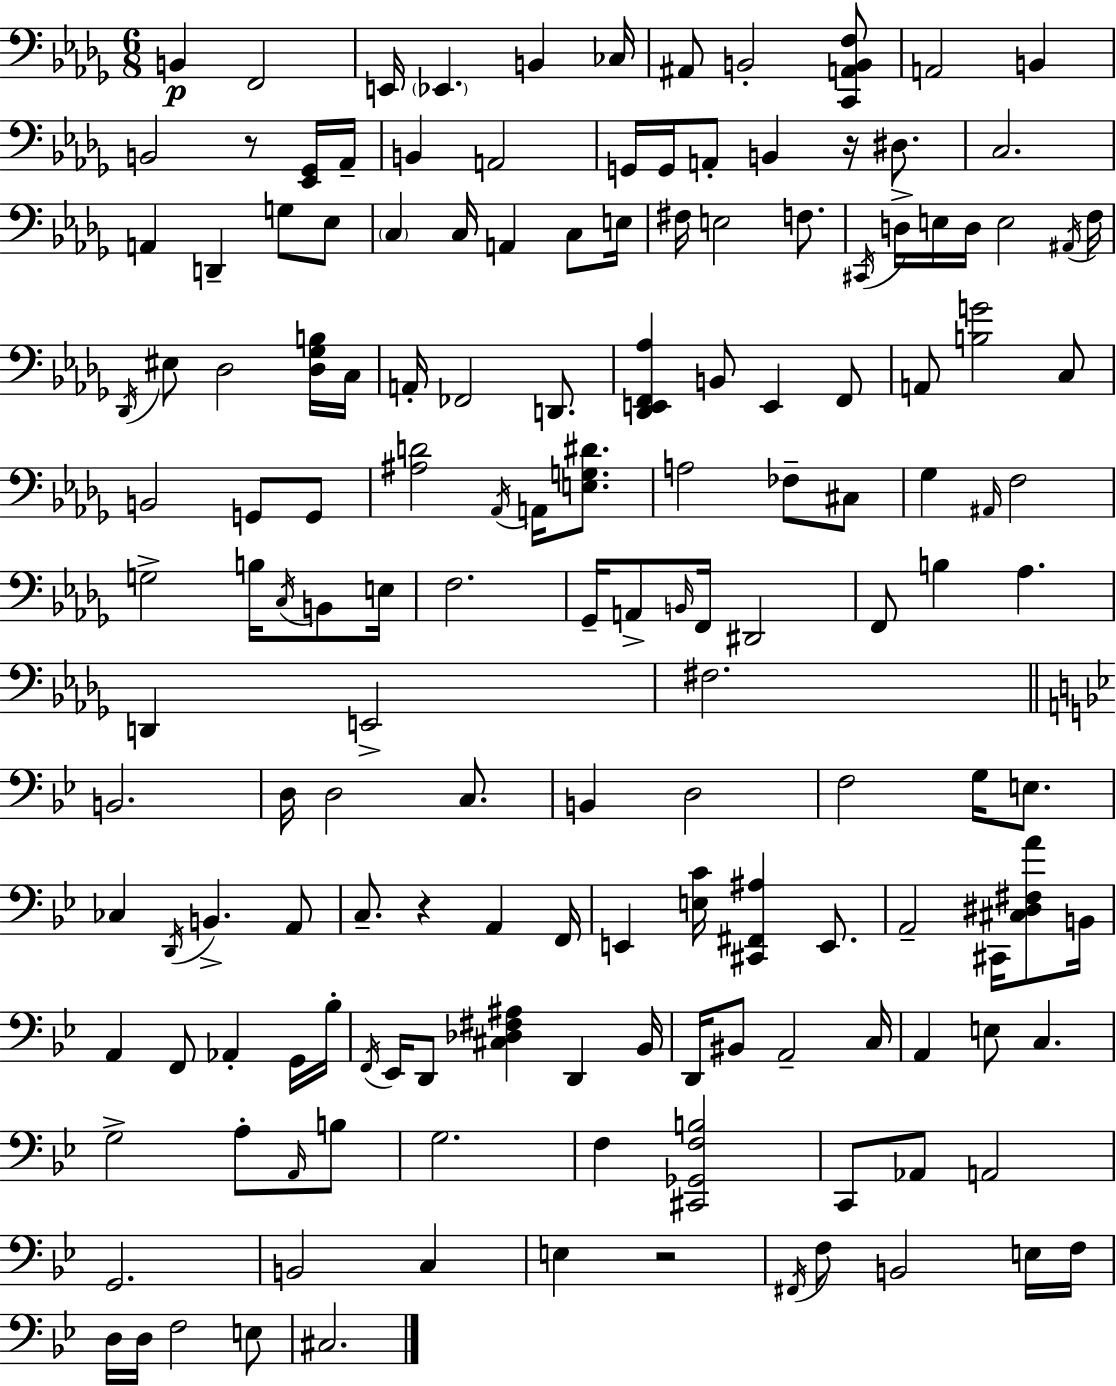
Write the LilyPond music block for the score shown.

{
  \clef bass
  \numericTimeSignature
  \time 6/8
  \key bes \minor
  b,4\p f,2 | e,16 \parenthesize ees,4. b,4 ces16 | ais,8 b,2-. <c, a, b, f>8 | a,2 b,4 | \break b,2 r8 <ees, ges,>16 aes,16-- | b,4 a,2 | g,16 g,16 a,8-. b,4 r16 dis8. | c2. | \break a,4 d,4-- g8 ees8 | \parenthesize c4 c16 a,4 c8 e16 | fis16 e2 f8. | \acciaccatura { cis,16 } d16-> e16 d16 e2 \acciaccatura { ais,16 } f16 | \break \acciaccatura { des,16 } eis8 des2 <des ges b>16 c16 | a,16-. fes,2 d,8. | <des, e, f, aes>4 b,8 e,4 f,8 | a,8 <b g'>2 c8 | \break b,2 g,8 g,8 | <ais d'>2 \acciaccatura { aes,16 } a,16 <e g dis'>8. | a2 fes8-- cis8 | ges4 \grace { ais,16 } f2 | \break g2-> b16 \acciaccatura { c16 } b,8 e16 | f2. | ges,16-- a,8-> \grace { b,16 } f,16 dis,2 | f,8 b4 aes4. | \break d,4 e,2-> | fis2. | \bar "||" \break \key bes \major b,2. | d16 d2 c8. | b,4 d2 | f2 g16 e8. | \break ces4 \acciaccatura { d,16 } b,4.-> a,8 | c8.-- r4 a,4 f,16 | e,4 <e c'>16 <cis, fis, ais>4 e,8. | a,2-- cis,16 <cis dis fis a'>8 b,16 | \break a,4 f,8 aes,4-. g,16 bes16-. | \acciaccatura { f,16 } ees,16 d,8 <cis des fis ais>4 d,4 bes,16 | d,16 bis,8 a,2-- c16 | a,4 e8 c4. | \break g2-> a8-. \grace { a,16 } b8 | g2. | f4 <cis, ges, f b>2 | c,8 aes,8 a,2 | \break g,2. | b,2 c4 | e4 r2 | \acciaccatura { fis,16 } f8 b,2 e16 f16 | \break d16 d16 f2 e8 | cis2. | \bar "|."
}